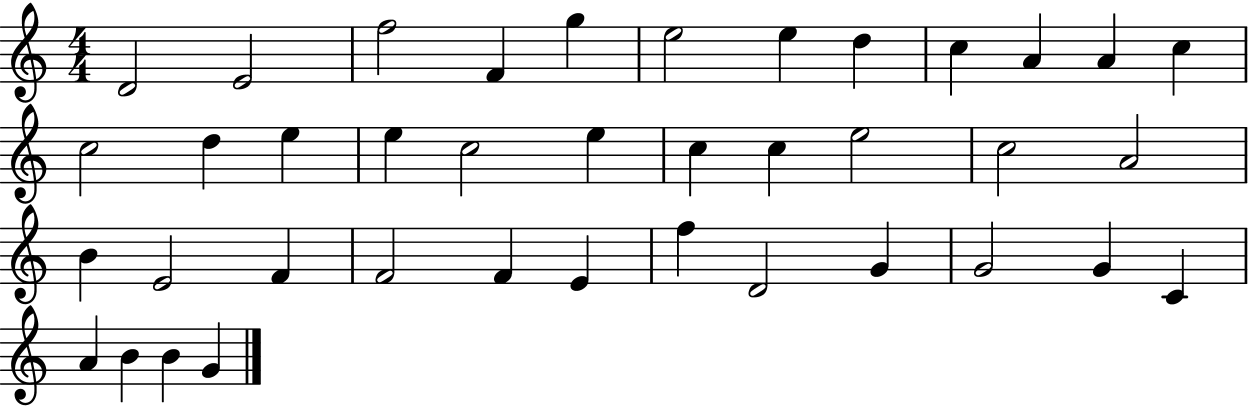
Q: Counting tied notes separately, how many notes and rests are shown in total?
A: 39